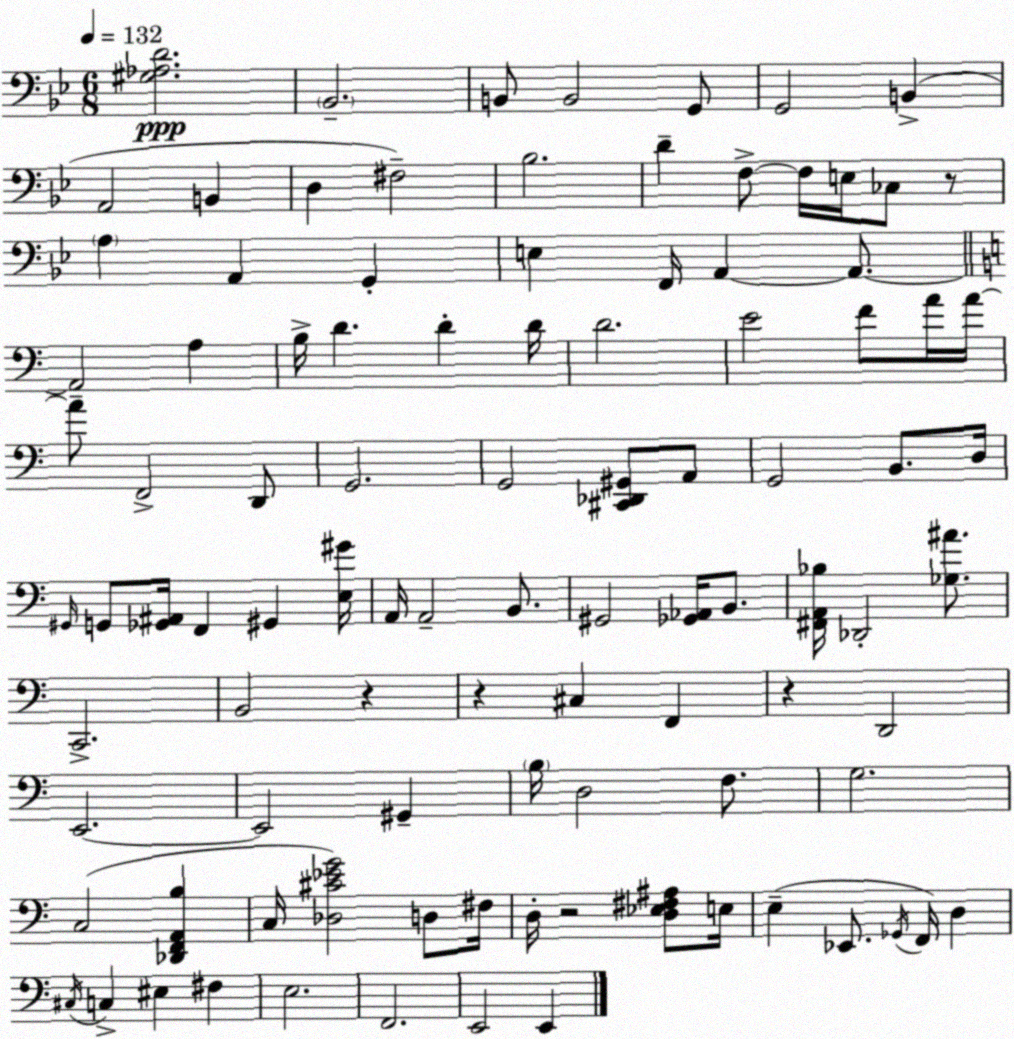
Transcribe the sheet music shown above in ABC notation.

X:1
T:
M:6/8
L:1/8
Q:1/4=132
K:Bb clef=bass
!ppp![^G,_A,D]6 | !tenuto!B,,6 | =B,, =B,,4 G,, | G,,4 (!accent!=B,,2 |
A,,4 =B,,2 | D,2 !tenuto!^F,4) | B,6 | !tenuto!D2 !accent!F,- F,/2 =E,/2 _C, z |
A,2 A,,2 .G,,2 | =E,2 F,,/2 A,,2- A,,3/2- ||
K:C clef=bass
A,,4 A,2 | !accent!B,/2 D3 .D2 D/2 | D6 | E4 F A/2 A/2- |
!tenuto!A !accent!F,,4 D,, | G,,6 | G,,4 [^C,,_D,,^G,,] A,, | G,,4 B,,3/2 D,/2 |
{^G,,/2} =G,, [_G,,^A,,]/2 F,,2 ^G,,2 [E,^G]/2 | A,,/2 !tenuto!A,,4 B,,3/2 | ^G,,4 [_G,,_A,,]/2 B,,3/2 | [^F,,A,,_B,]/2 ._D,,4 [_G,^A]3/2 |
!accent!C,,6 | B,,4 z2 | z2 ^C,2 F,,2 | z2 D,,4 |
E,,6- | E,,4 !tenuto!^G,,2 | B,/2 D,4 F,3/2 | G,6 |
(C,4 [_D,,F,,A,,B,]2 | C,/2 [_D,^C_EG]4) =D, ^F,/2 | .D,/2 z4 [D,_E,^F,^A,] =E,/2 | (!tenuto!E,2 _E,,3/2 {/_G,,/2} F,,/2) D,2 |
{/^C,/2} !accent!=C,2 ^E,2 ^F,2 | E,6 | F,,6 | E,,4 E,,2 |]